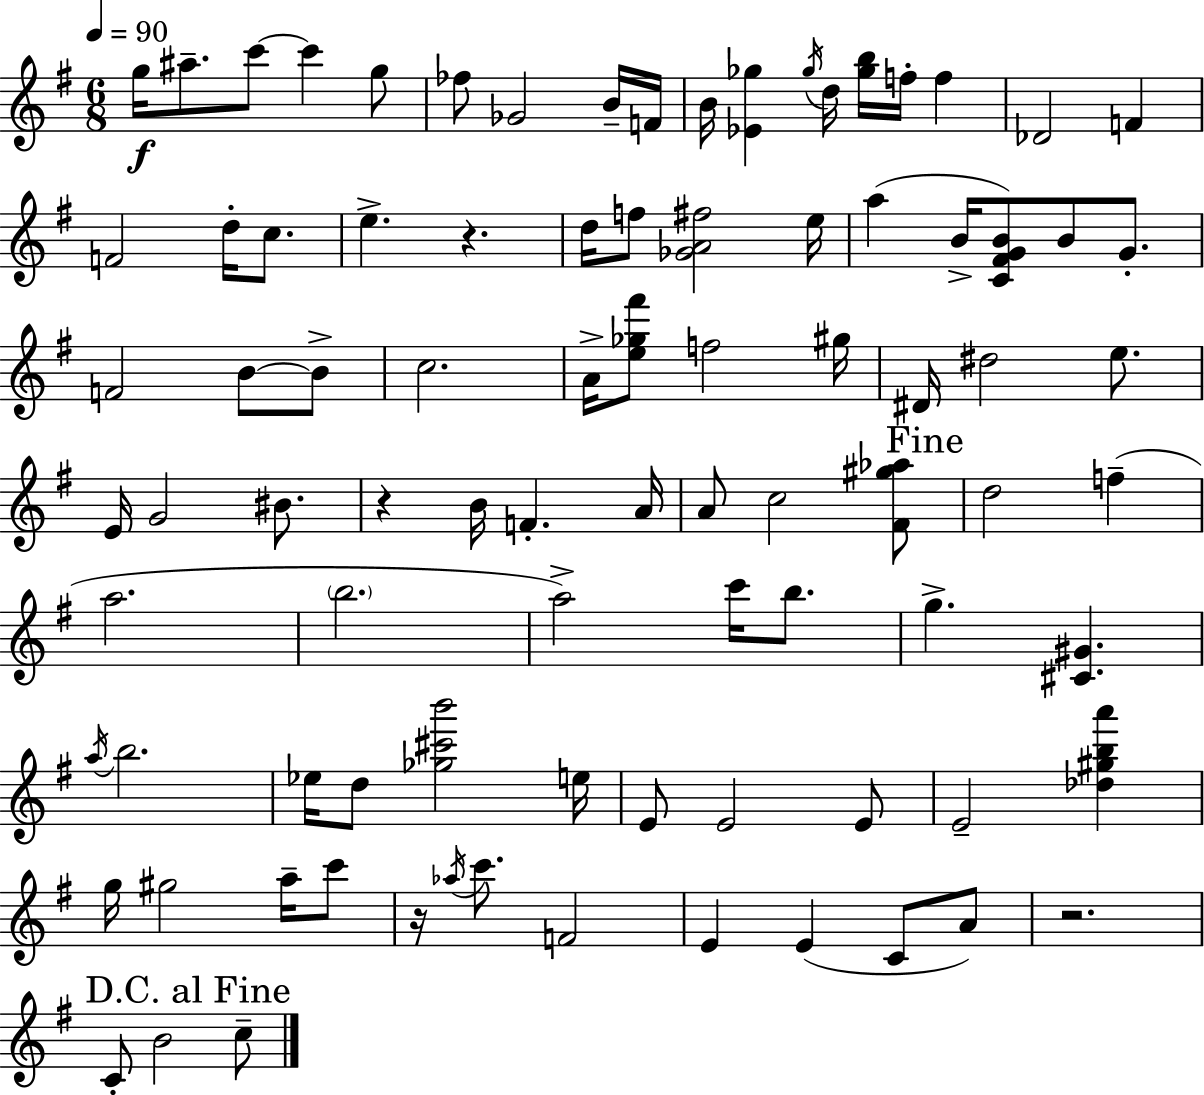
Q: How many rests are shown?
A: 4